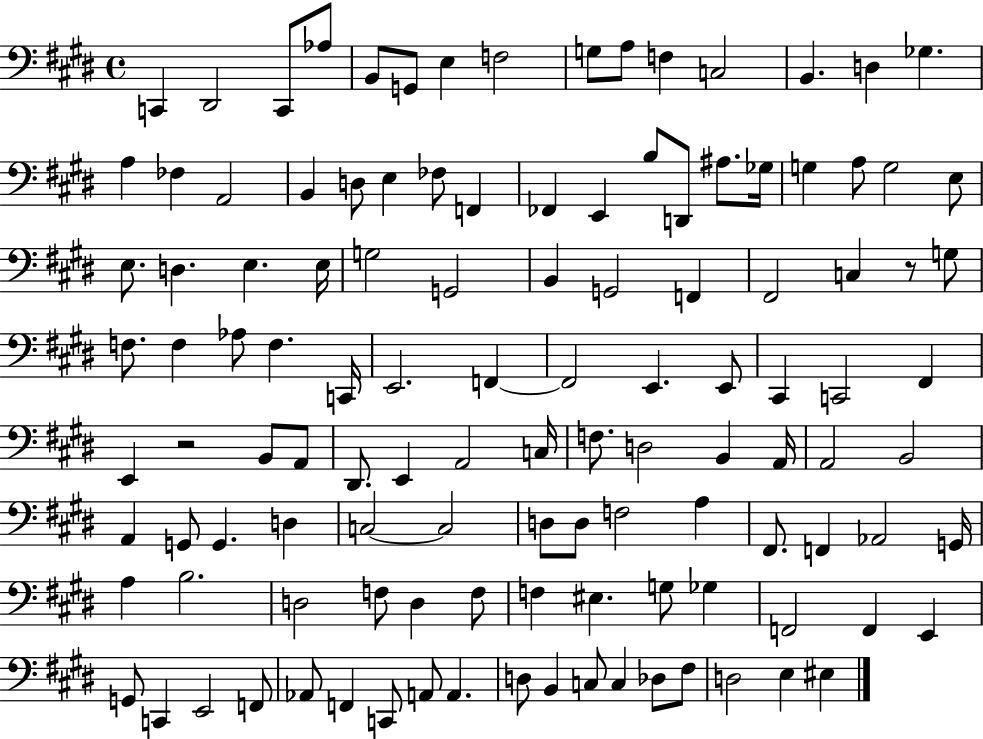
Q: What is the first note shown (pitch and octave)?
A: C2